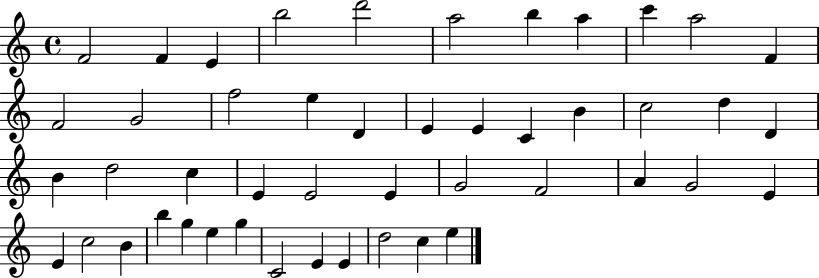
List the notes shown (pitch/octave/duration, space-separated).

F4/h F4/q E4/q B5/h D6/h A5/h B5/q A5/q C6/q A5/h F4/q F4/h G4/h F5/h E5/q D4/q E4/q E4/q C4/q B4/q C5/h D5/q D4/q B4/q D5/h C5/q E4/q E4/h E4/q G4/h F4/h A4/q G4/h E4/q E4/q C5/h B4/q B5/q G5/q E5/q G5/q C4/h E4/q E4/q D5/h C5/q E5/q